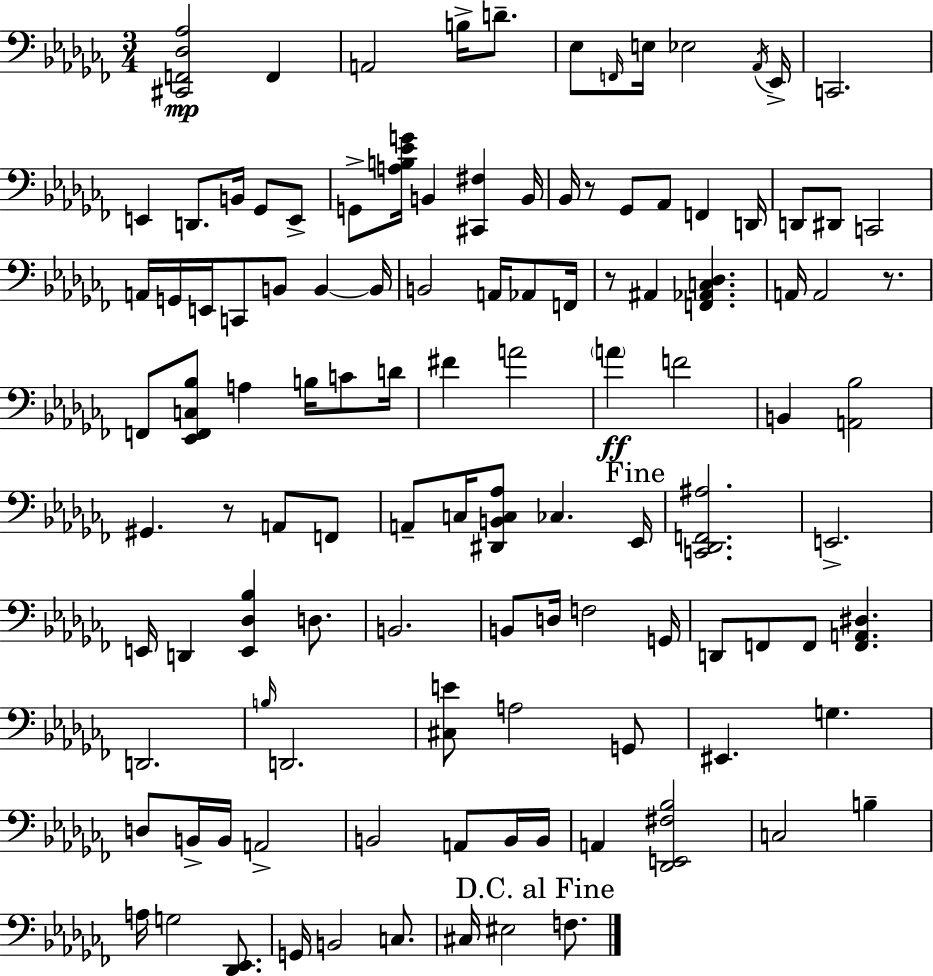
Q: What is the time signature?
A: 3/4